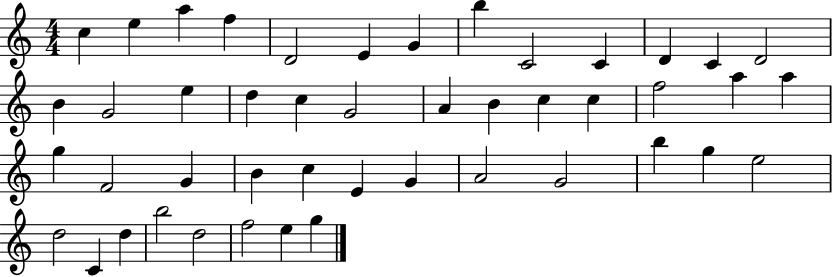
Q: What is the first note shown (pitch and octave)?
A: C5